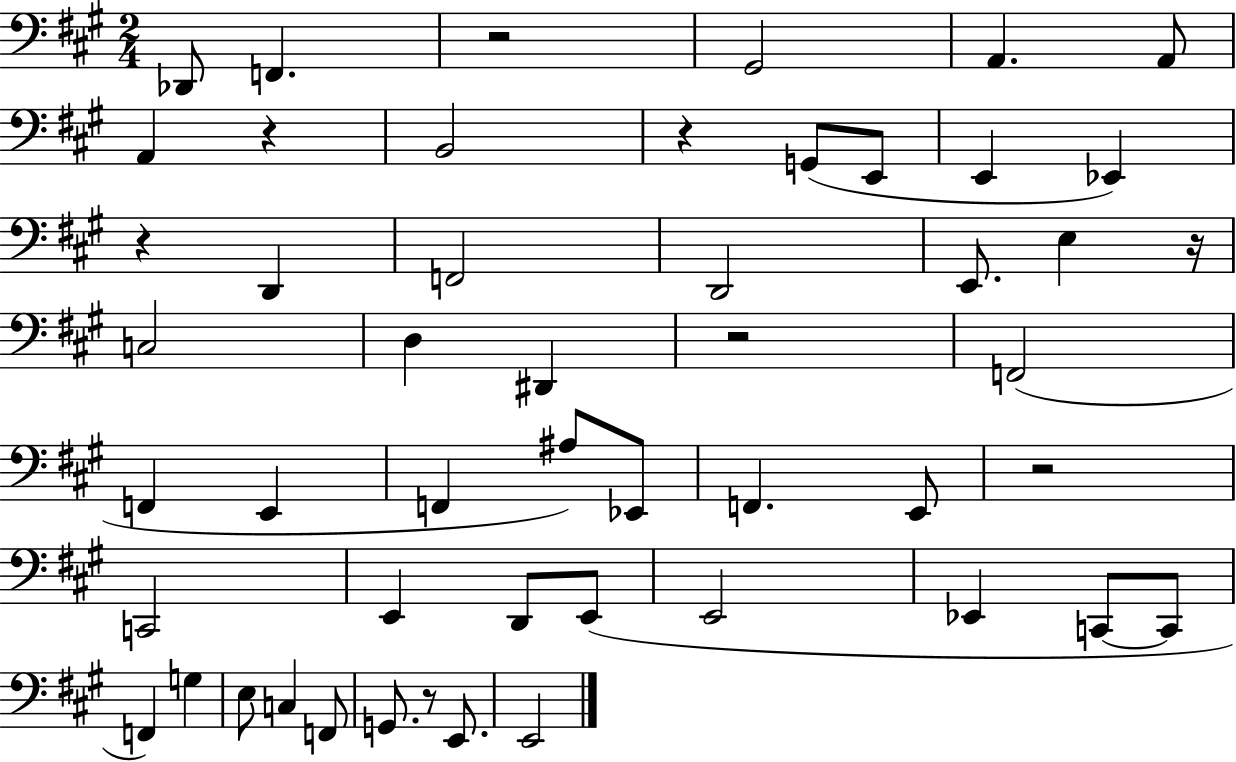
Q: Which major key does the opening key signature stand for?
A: A major